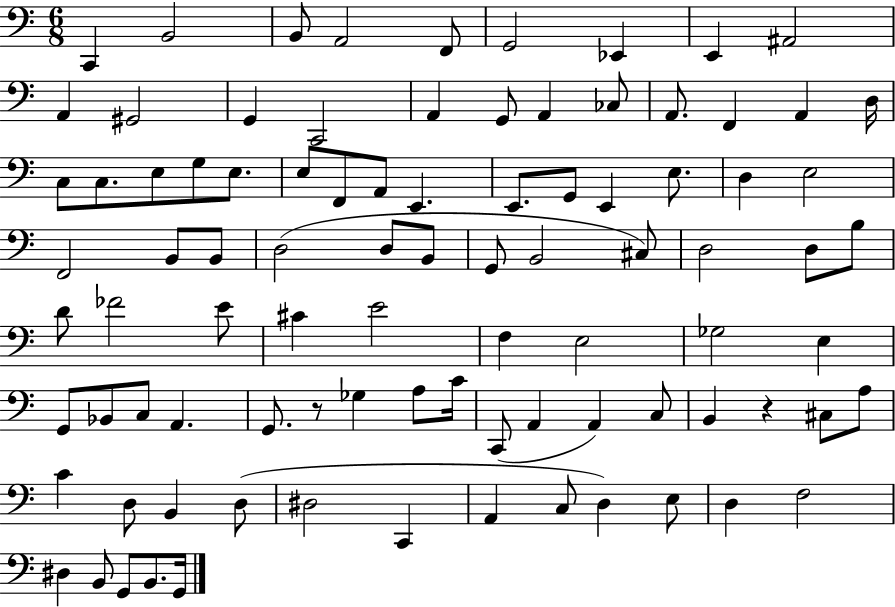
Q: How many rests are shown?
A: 2